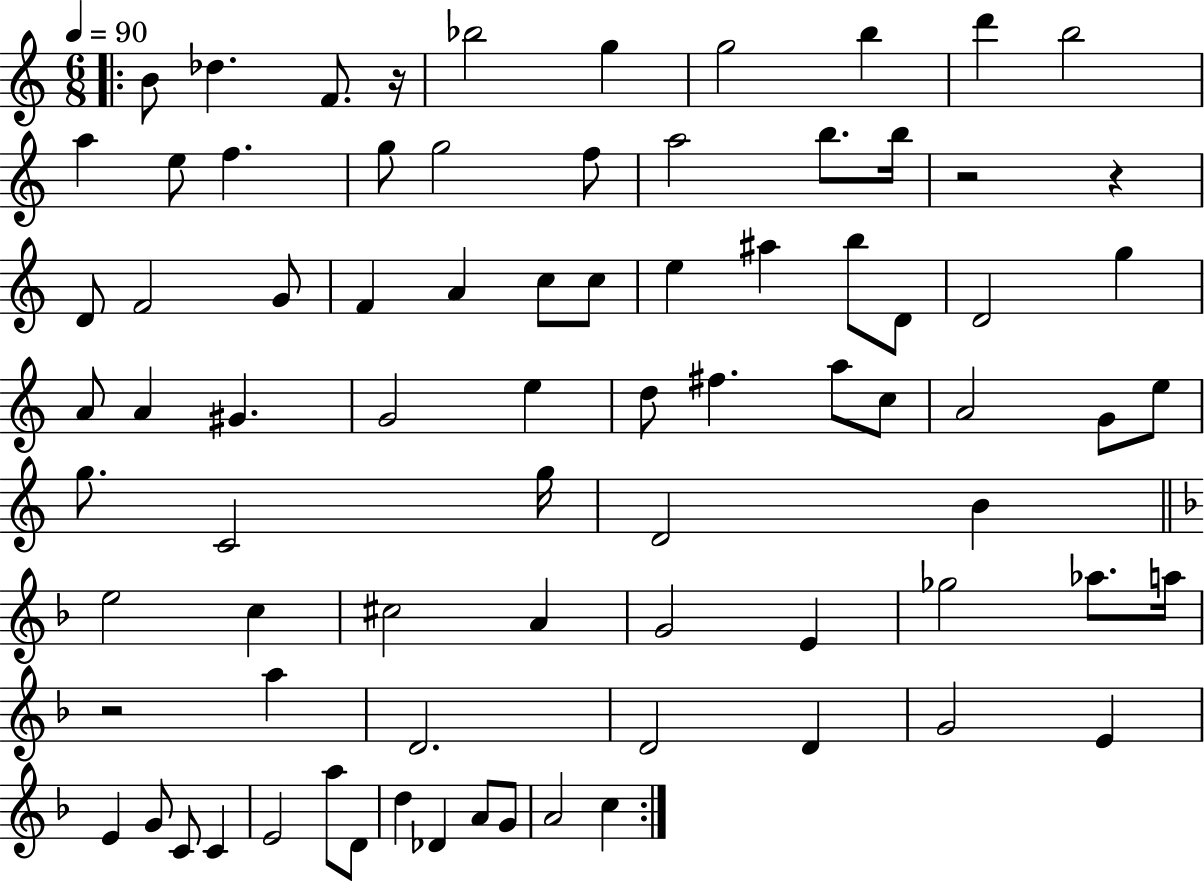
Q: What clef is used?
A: treble